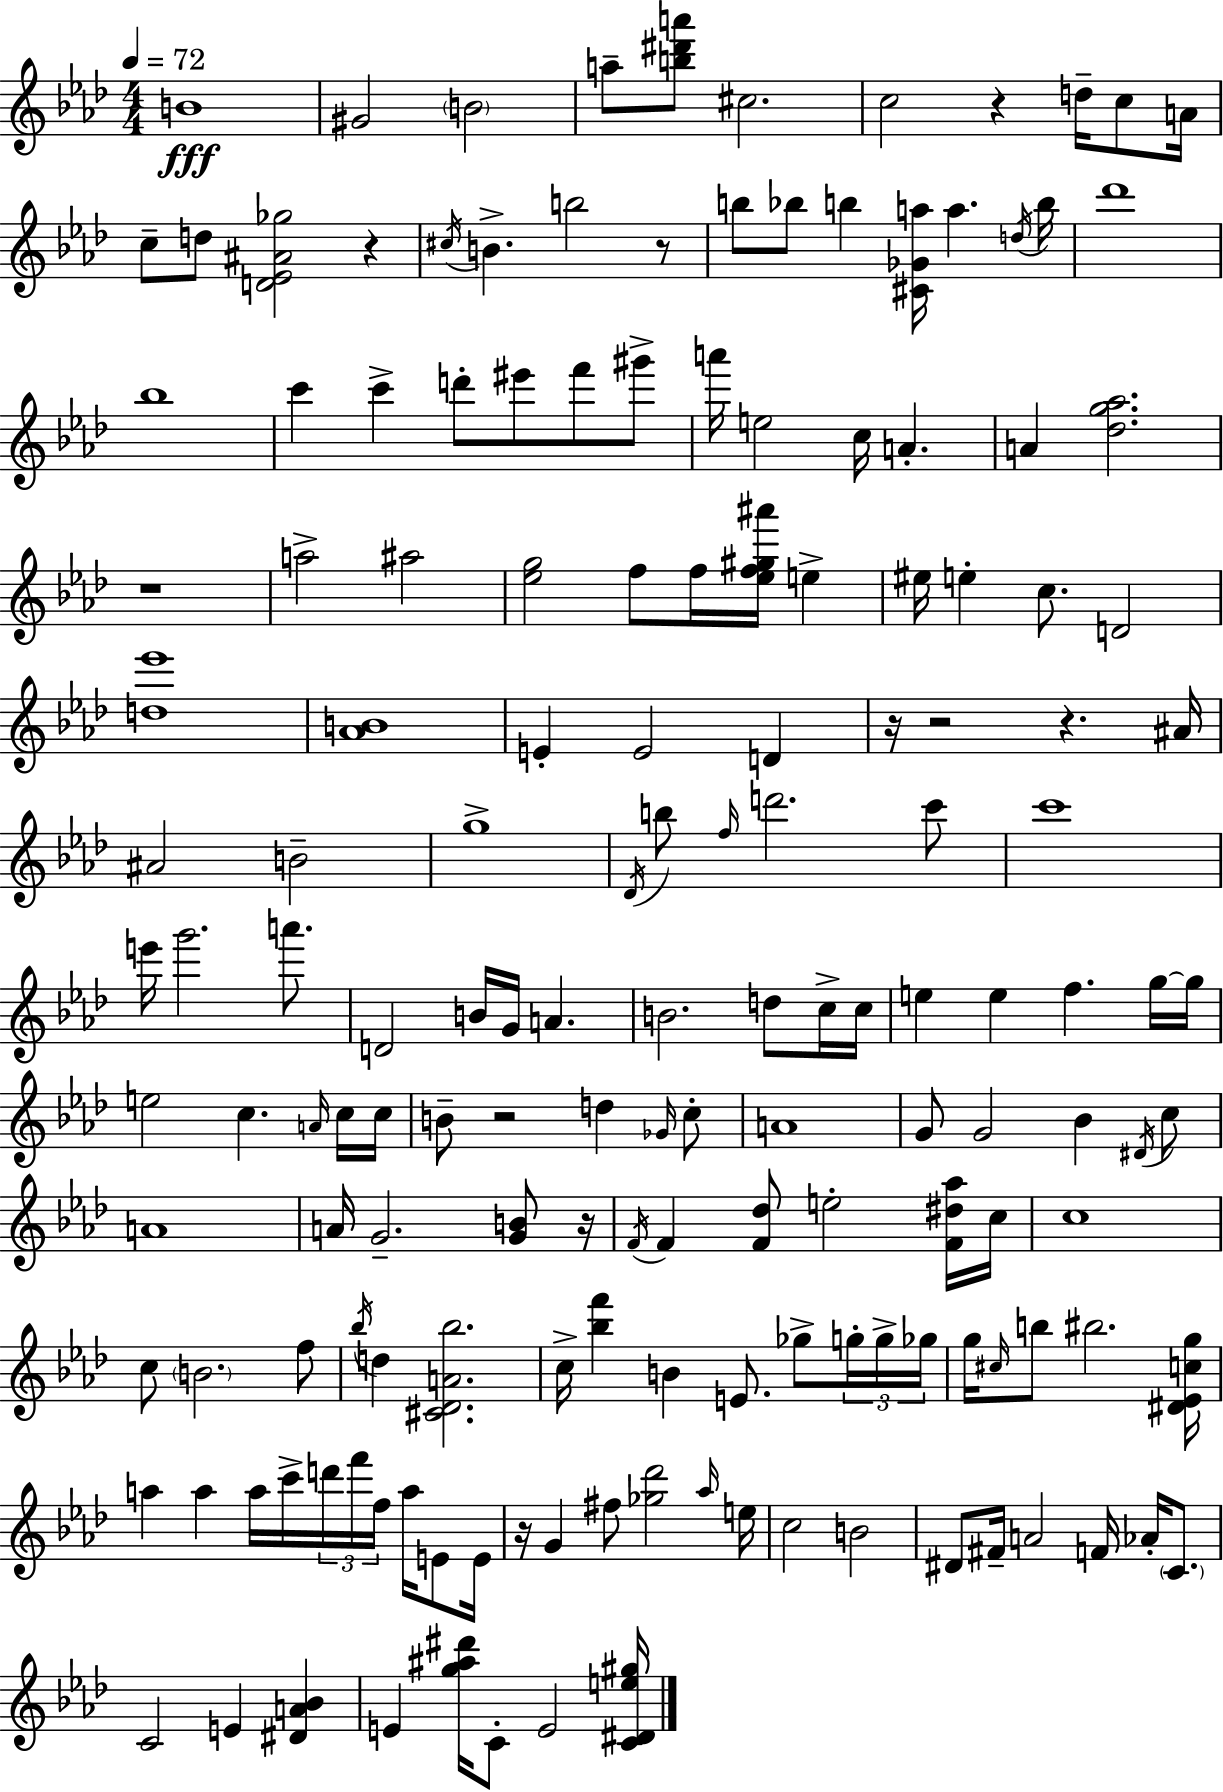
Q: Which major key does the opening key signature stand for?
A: Ab major